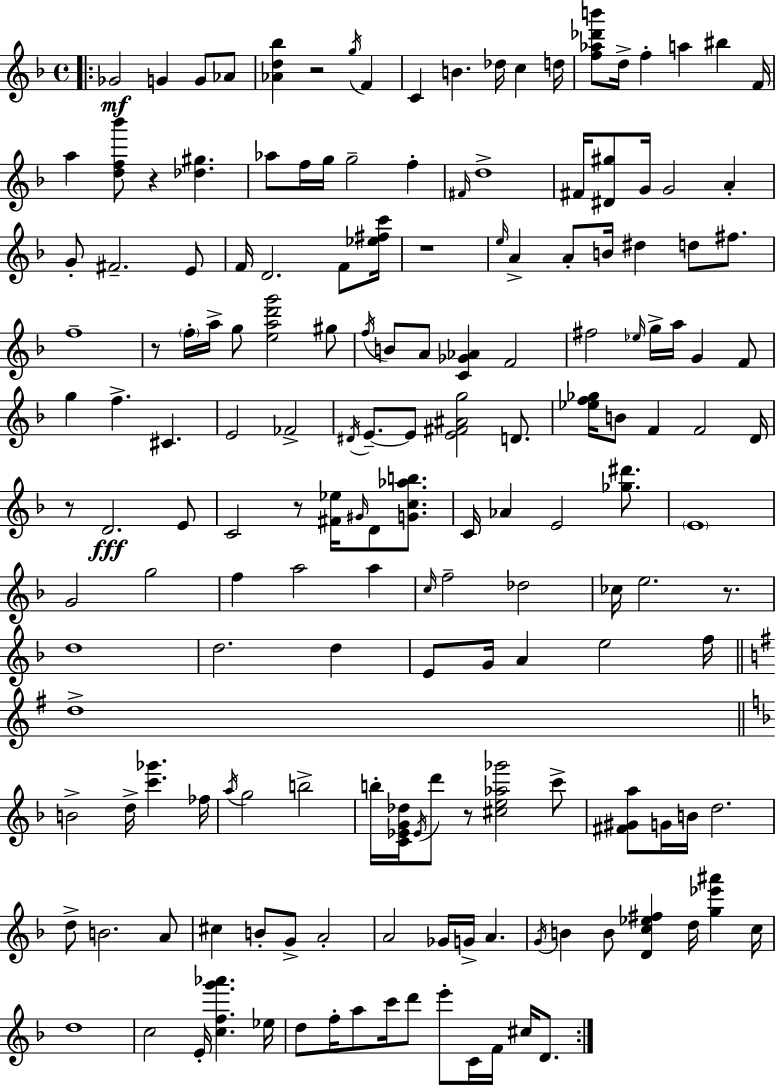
X:1
T:
M:C
L:1/8
K:F
|: !mf!_G4 =G2 =G _A | [_Adb]2 z4 {/g/2} F2 | C2 =B3 _d/2 c2 =d/2 | [f_a_d'=b'] !accent!=d/2 .f2 =a2 ^b2 F/2 |
a2 [dfb'] z2 [_d^g]3 | _a f/2 g/2 !tenuto!g4 .f2 | {^F/2} !accent!d8 | ^F/2 [^D^g] =G/2 =G4 .A2 |
.G !tenuto!^F6 E | F/2 D6 F [_e^fc']/2 | z8 | {e/2} !accent!A2 .A =B/2 ^d2 =d ^f3/2 |
!tenuto!f8 | z .f/2 !accent!a/2 g [ead'g']4 ^g | {/f/2} =B A [C_G_A]2 F4 | ^f4 {_e/2} !accent!g/2 a/2 G2 =F |
g2 !accent!f3 ^C3 | E4 !accent!_F4 | {/^D/2} !tenuto!E3/2- E [E^F^Ag]4 =D3/2 | [_ef_g]/2 =B F2 F4 D/2 |
z !fff!D6 E | C4 z [^F_e]/2 {^G/2} D [=Gc_a=b]3/2 | C/2 _A2 E4 [_g^d']3/2 | E8 |
G4 g4 | f2 a4 a2 | {c/2} !tenuto!f4 _d4 | _c/2 e6 z3/2 |
d8 | d6 d2 | E G/2 A2 e4 f/2 ||
K:G
!accent!d8 ||
K:F
!accent!=B4 !accent!d/2 [c'_g']3 _f/2 | {/a/2} g4 !accent!=b4 | .=b/2 [C_EG_d]/2 {/_E/2} =d' z [^c=e_a_g']4 !accent!=c' | [^F^Ga] =G/2 =B/2 d6 |
!accent!d =B6 A | ^c2 .=B !accent!G .A4 | A4 _G/2 !accent!=G/2 A3 | {/G/2} =B2 =B [Dc_e^f]2 d/2 [g_e'^a']2 c/2 |
d8 | c4 .E/2 [cfg'_a']3 _e/2 | d .f/2 a c'/2 d' .e' C/2 F/2 ^c/2 D3/2 :|